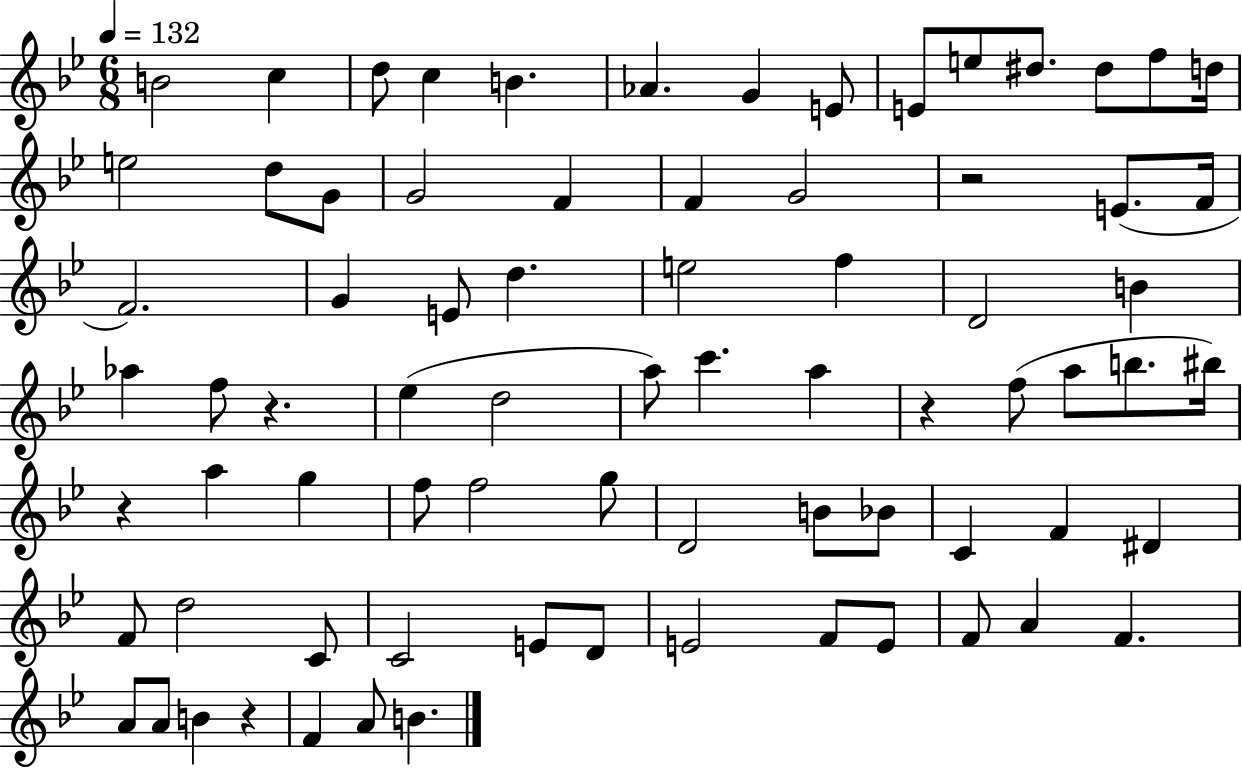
B4/h C5/q D5/e C5/q B4/q. Ab4/q. G4/q E4/e E4/e E5/e D#5/e. D#5/e F5/e D5/s E5/h D5/e G4/e G4/h F4/q F4/q G4/h R/h E4/e. F4/s F4/h. G4/q E4/e D5/q. E5/h F5/q D4/h B4/q Ab5/q F5/e R/q. Eb5/q D5/h A5/e C6/q. A5/q R/q F5/e A5/e B5/e. B#5/s R/q A5/q G5/q F5/e F5/h G5/e D4/h B4/e Bb4/e C4/q F4/q D#4/q F4/e D5/h C4/e C4/h E4/e D4/e E4/h F4/e E4/e F4/e A4/q F4/q. A4/e A4/e B4/q R/q F4/q A4/e B4/q.